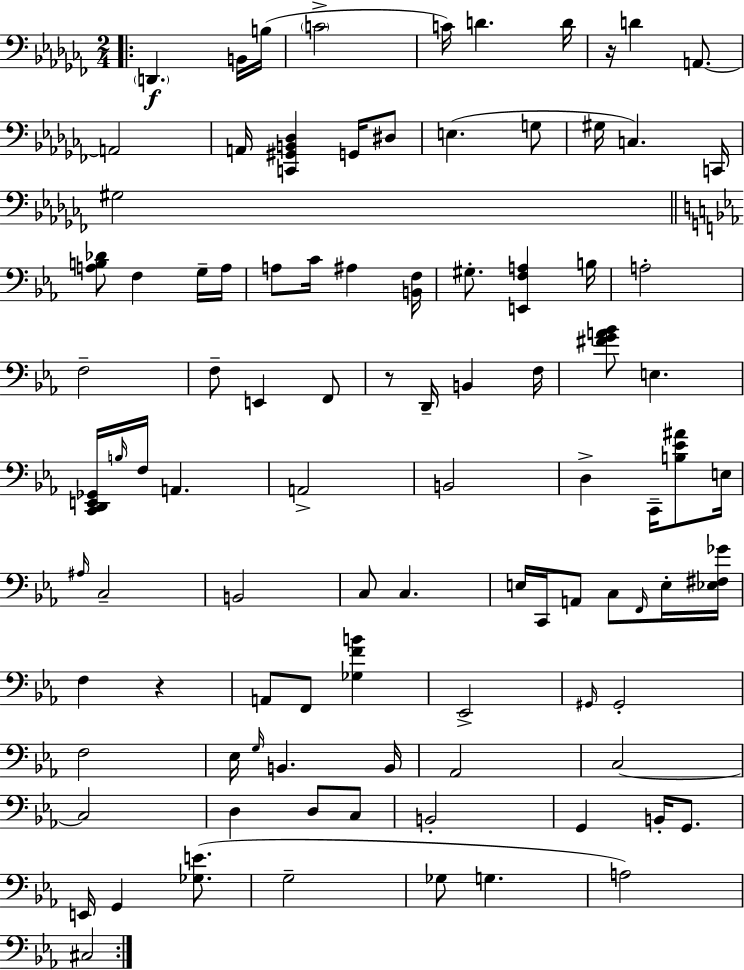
{
  \clef bass
  \numericTimeSignature
  \time 2/4
  \key aes \minor
  \repeat volta 2 { \bar ".|:" \parenthesize d,4.\f b,16 b16( | \parenthesize c'2-> | c'16) d'4. d'16 | r16 d'4 a,8.~ | \break a,2 | a,16 <c, gis, b, des>4 g,16 dis8 | e4.( g8 | gis16 c4.) c,16 | \break gis2 | \bar "||" \break \key c \minor <a b des'>8 f4 g16-- a16 | a8 c'16 ais4 <b, f>16 | gis8.-. <e, f a>4 b16 | a2-. | \break f2-- | f8-- e,4 f,8 | r8 d,16-- b,4 f16 | <fis' g' a' bes'>8 e4. | \break <c, d, e, ges,>16 \grace { b16 } f16 a,4. | a,2-> | b,2 | d4-> c,16-- <b ees' ais'>8 e16 | \break \grace { ais16 } c2-- | b,2 | c8 c4. | e16 c,16 a,8 c8 \grace { f,16 } e16-. <ees fis ges'>16 | \break f4 r4 | a,8 f,8 <ges f' b'>4 | ees,2-> | \grace { gis,16 } gis,2-. | \break f2 | ees16 \grace { g16 } b,4. b,16 | aes,2 | c2~ | \break c2 | d4 d8 c8 | b,2-. | g,4 b,16-. g,8. | \break e,16 g,4 <ges e'>8.( | g2-- | ges8 g4. | a2) | \break cis2 | }
}